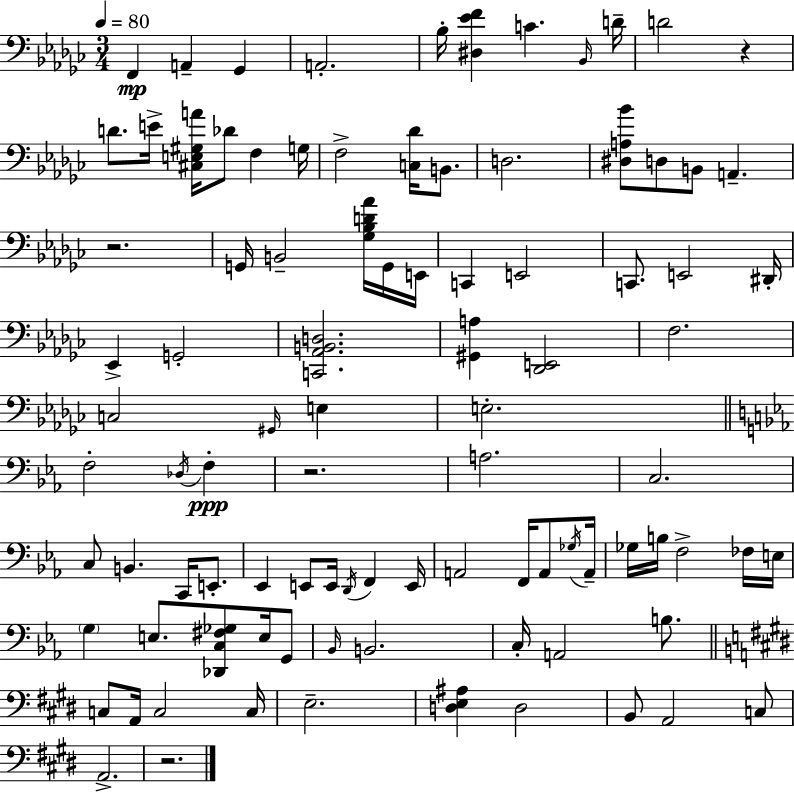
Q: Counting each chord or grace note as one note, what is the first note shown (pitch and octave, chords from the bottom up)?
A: F2